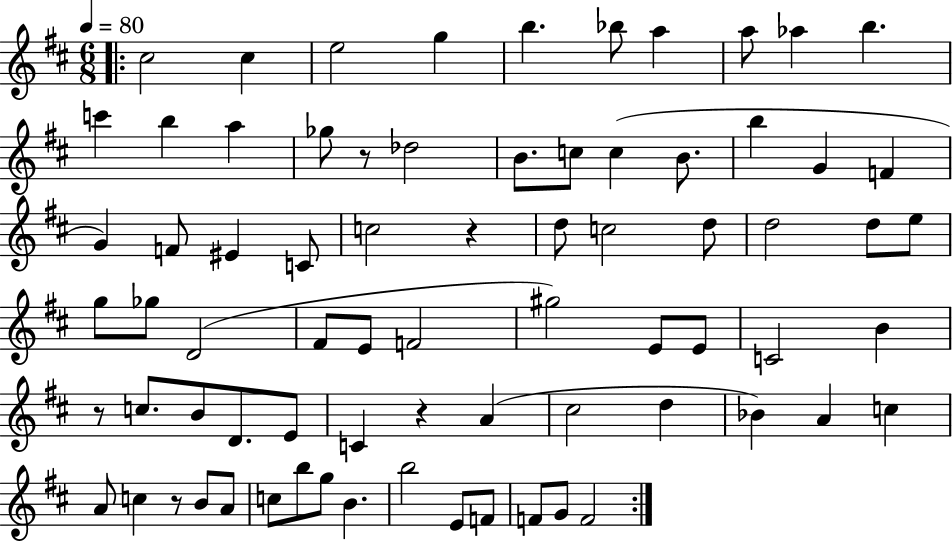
X:1
T:
M:6/8
L:1/8
Q:1/4=80
K:D
|: c4 c2 | e4 g2 | b3 _b a2 | a _a2 b3 |
=c'2 b2 a2 | _g z _d4 | B3/2 =c (=c2 B3/2 | b2 G2 =F2 |
G2) =F ^E2 =C | =c4 z2 | d =c4 d | d4 d e |
g _g (D4 | F E =F4 | ^g4) E E | =C4 B2 |
z =c3/2 B D3/2 E | =C2 z2 (A2 | c4 d2 | _B2) A2 =c2 |
A =c2 z B A | =c b g B3 | b4 E =F | =F G =F4 :|